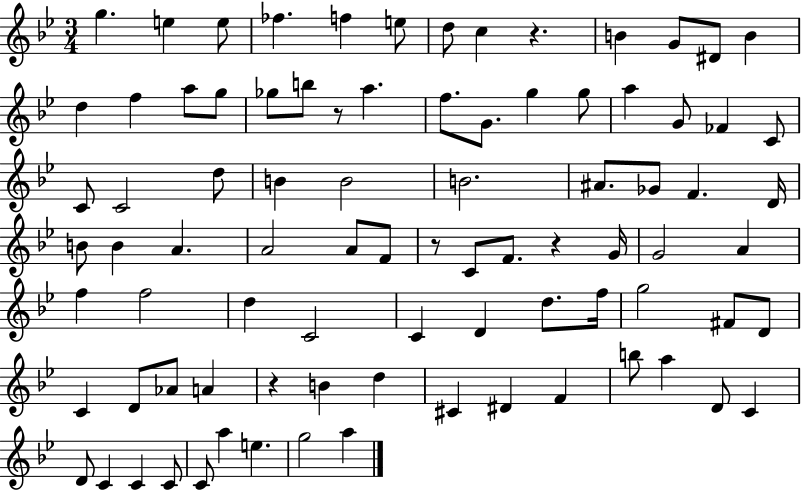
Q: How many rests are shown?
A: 5